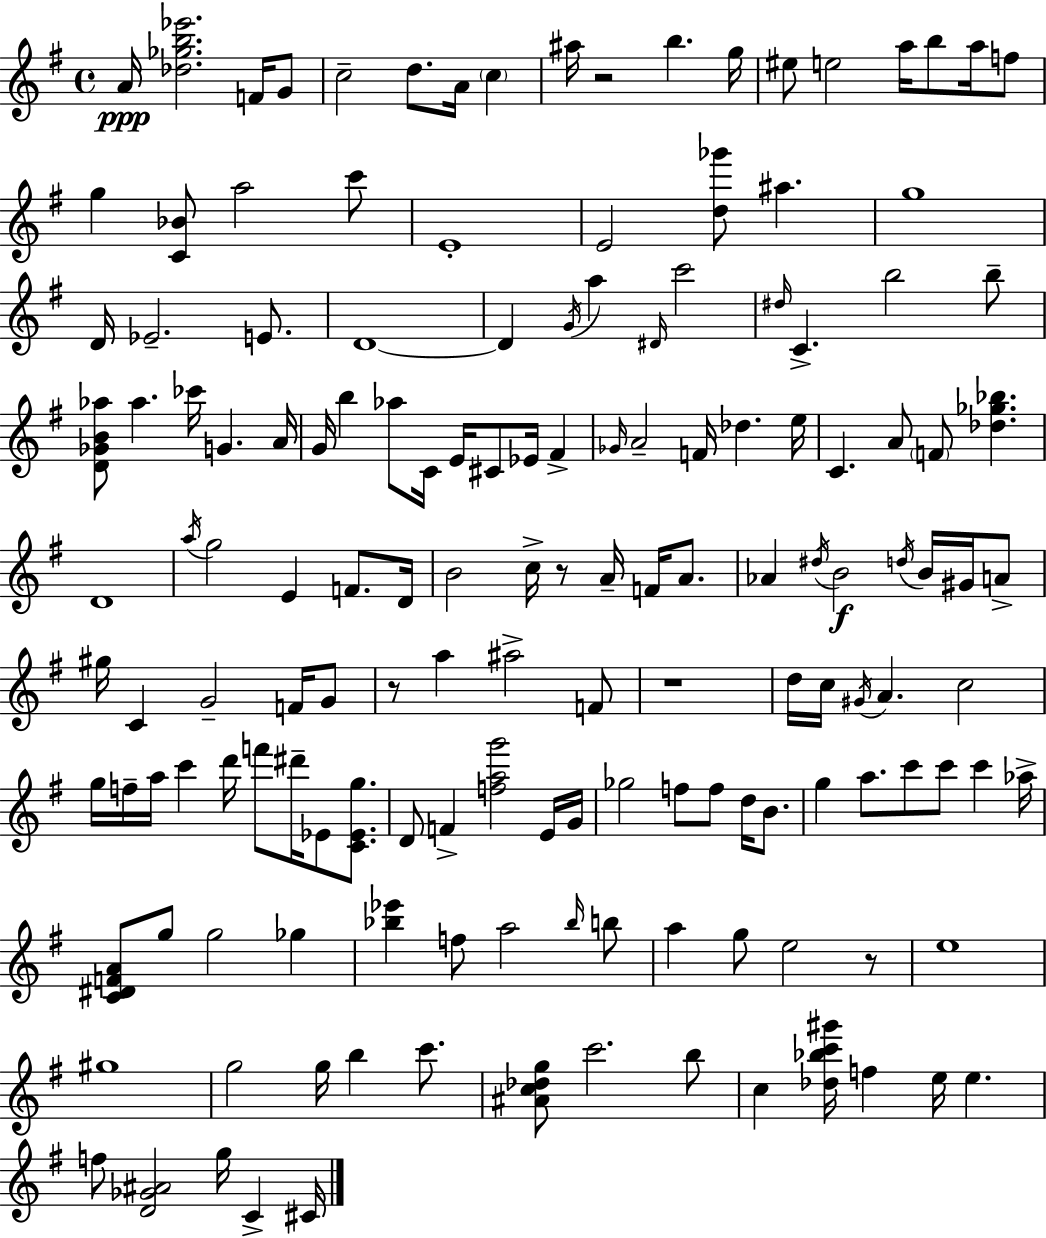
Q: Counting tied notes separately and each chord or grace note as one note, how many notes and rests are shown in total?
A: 153